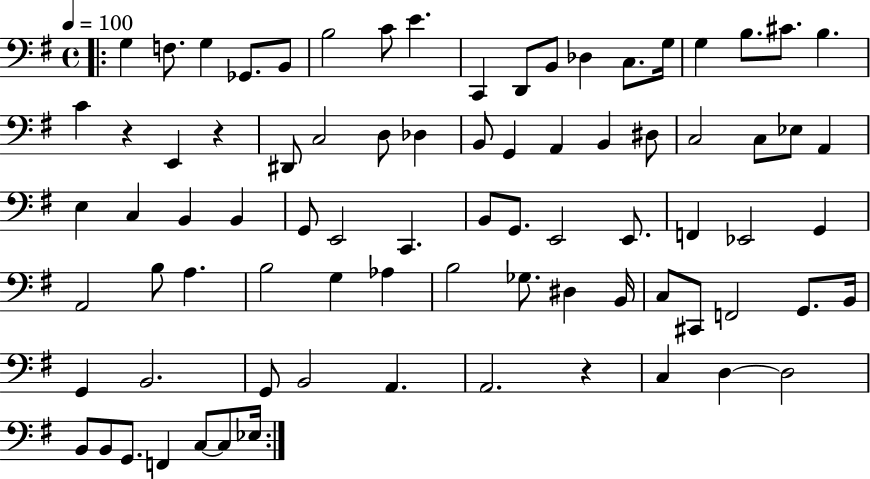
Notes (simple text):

G3/q F3/e. G3/q Gb2/e. B2/e B3/h C4/e E4/q. C2/q D2/e B2/e Db3/q C3/e. G3/s G3/q B3/e. C#4/e. B3/q. C4/q R/q E2/q R/q D#2/e C3/h D3/e Db3/q B2/e G2/q A2/q B2/q D#3/e C3/h C3/e Eb3/e A2/q E3/q C3/q B2/q B2/q G2/e E2/h C2/q. B2/e G2/e. E2/h E2/e. F2/q Eb2/h G2/q A2/h B3/e A3/q. B3/h G3/q Ab3/q B3/h Gb3/e. D#3/q B2/s C3/e C#2/e F2/h G2/e. B2/s G2/q B2/h. G2/e B2/h A2/q. A2/h. R/q C3/q D3/q D3/h B2/e B2/e G2/e. F2/q C3/e C3/e Eb3/s